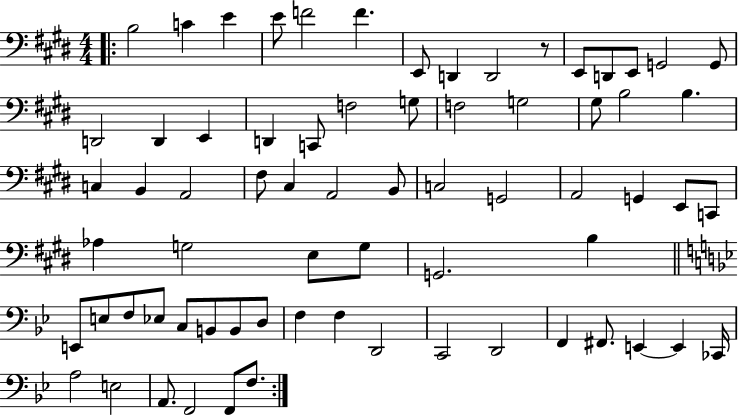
{
  \clef bass
  \numericTimeSignature
  \time 4/4
  \key e \major
  \repeat volta 2 { \bar ".|:" b2 c'4 e'4 | e'8 f'2 f'4. | e,8 d,4 d,2 r8 | e,8 d,8 e,8 g,2 g,8 | \break d,2 d,4 e,4 | d,4 c,8 f2 g8 | f2 g2 | gis8 b2 b4. | \break c4 b,4 a,2 | fis8 cis4 a,2 b,8 | c2 g,2 | a,2 g,4 e,8 c,8 | \break aes4 g2 e8 g8 | g,2. b4 | \bar "||" \break \key g \minor e,8 e8 f8 ees8 c8 b,8 b,8 d8 | f4 f4 d,2 | c,2 d,2 | f,4 fis,8. e,4~ e,4 ces,16 | \break a2 e2 | a,8. f,2 f,8 f8. | }
}